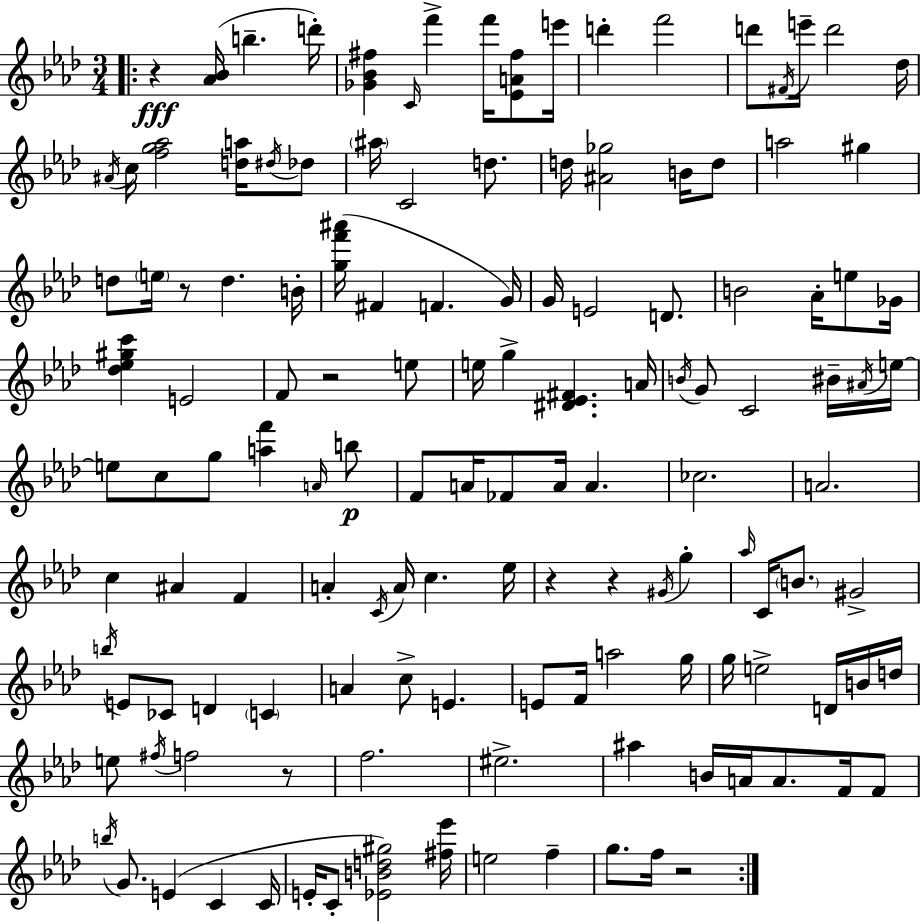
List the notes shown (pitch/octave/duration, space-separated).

R/q [Ab4,Bb4]/s B5/q. D6/s [Gb4,Bb4,F#5]/q {C4/s} F6/q F6/s [Eb4,A4,F#5]/e E6/s D6/q F6/h D6/e {F#4/s} E6/s D6/h Db5/s {A#4/s} C5/s [F5,G5,Ab5]/h [D5,A5]/s {D#5/s} Db5/e A#5/s C4/h D5/e. D5/s [A#4,Gb5]/h B4/s D5/e A5/h G#5/q D5/e E5/s R/e D5/q. B4/s [G5,F6,A#6]/s F#4/q F4/q. G4/s G4/s E4/h D4/e. B4/h Ab4/s E5/e Gb4/s [Db5,Eb5,G#5,C6]/q E4/h F4/e R/h E5/e E5/s G5/q [D#4,Eb4,F#4]/q. A4/s {B4/s} G4/e C4/h B#4/s {A#4/s} E5/s E5/e C5/e G5/e [A5,F6]/q {A4/s} B5/e F4/e A4/s Fb4/e A4/s A4/q. Cb5/h. A4/h. C5/q A#4/q F4/q A4/q {C4/s} A4/s C5/q. Eb5/s R/q R/q {G#4/s} G5/q {Ab5/s} C4/s B4/e. G#4/h {B5/s} E4/e Cb4/e D4/q C4/q A4/q C5/e E4/q. E4/e F4/s A5/h G5/s G5/s E5/h D4/s B4/s D5/s E5/e {F#5/s} F5/h R/e F5/h. E#5/h. A#5/q B4/s A4/s A4/e. F4/s F4/e {B5/s} G4/e. E4/q C4/q C4/s E4/s C4/e [Eb4,B4,D5,G#5]/h [F#5,Eb6]/s E5/h F5/q G5/e. F5/s R/h